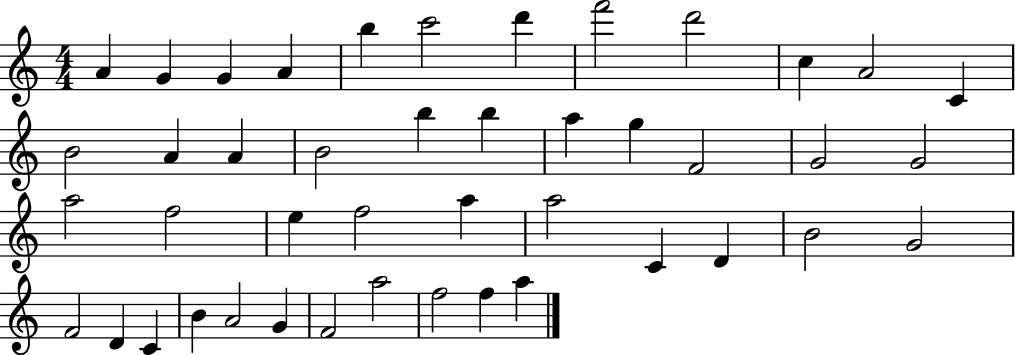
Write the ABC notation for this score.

X:1
T:
M:4/4
L:1/8
K:C
A2 G2 G2 A2 | b2 c'4 d'2 | f'4 d'4 | c2 A4 C2 |
B4 A2 A2 | B4 b2 b2 | a2 g2 F4 | G4 G4 |
a4 f4 | e2 f4 a2 | a4 C2 D2 | B4 G4 |
F4 D2 C2 | B2 A4 G2 | F4 a4 | f4 f2 a2 |]